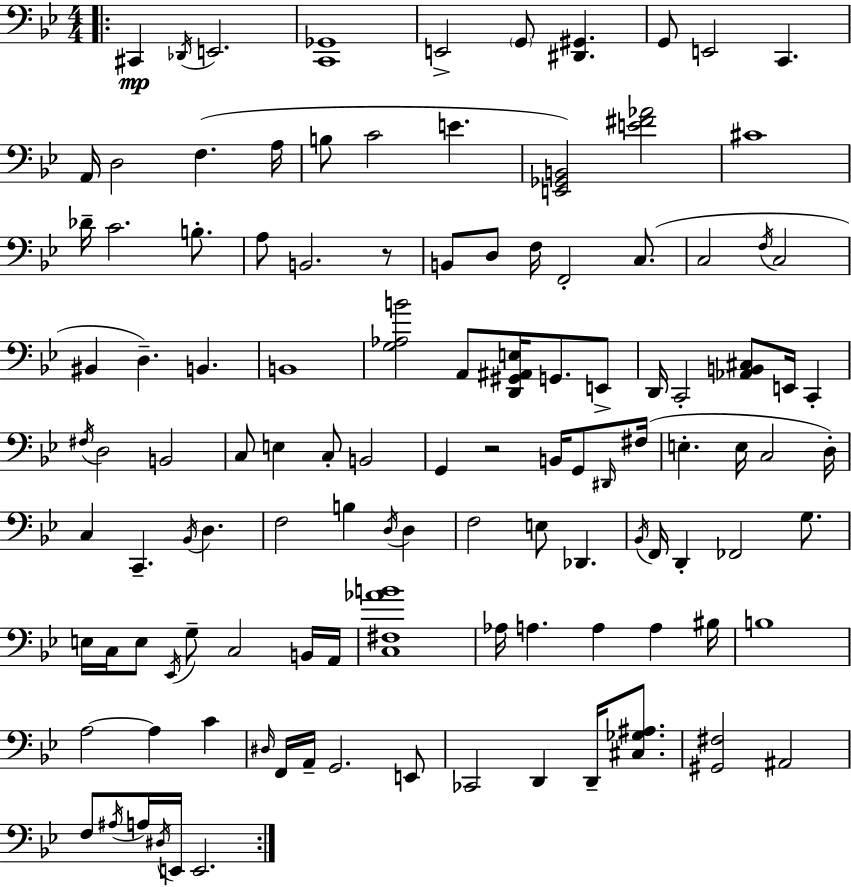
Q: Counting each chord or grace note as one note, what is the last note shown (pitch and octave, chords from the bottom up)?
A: E2